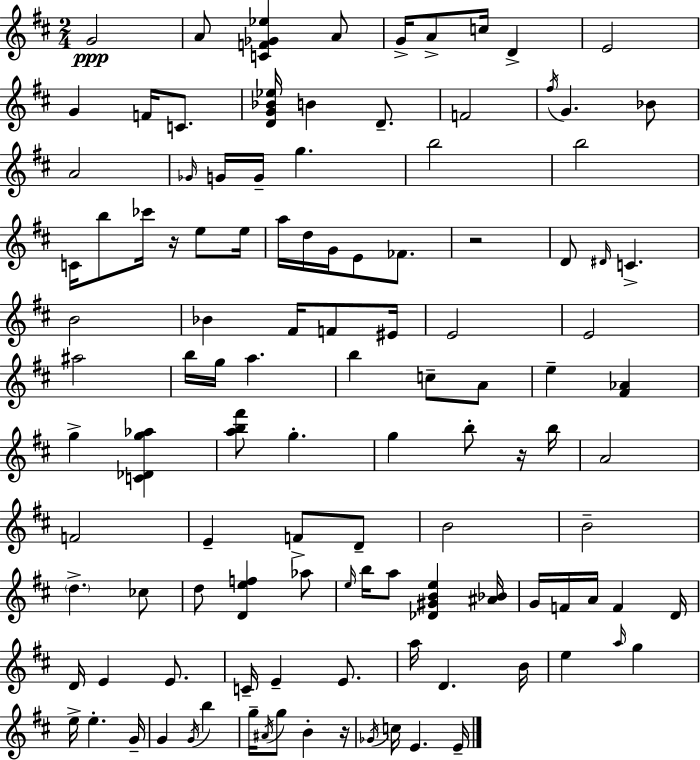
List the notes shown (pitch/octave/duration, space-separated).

G4/h A4/e [C4,F4,Gb4,Eb5]/q A4/e G4/s A4/e C5/s D4/q E4/h G4/q F4/s C4/e. [D4,G4,Bb4,Eb5]/s B4/q D4/e. F4/h {F#5/s} G4/q. Bb4/e A4/h {Gb4/s} G4/s G4/s G5/q. B5/h B5/h C4/s B5/e Cb6/s R/s E5/e E5/s A5/s D5/s G4/s E4/e Fb4/e. R/h D4/e {D#4/s} C4/q. B4/h Bb4/q F#4/s F4/e E#4/s E4/h E4/h A#5/h B5/s G5/s A5/q. B5/q C5/e A4/e E5/q [F#4,Ab4]/q G5/q [C4,Db4,G5,Ab5]/q [A5,B5,F#6]/e G5/q. G5/q B5/e R/s B5/s A4/h F4/h E4/q F4/e D4/e B4/h B4/h D5/q. Cb5/e D5/e [D4,E5,F5]/q Ab5/e {E5/s} B5/s A5/e [Db4,G#4,B4,E5]/q [A#4,Bb4]/s G4/s F4/s A4/s F4/q D4/s D4/s E4/q E4/e. C4/s E4/q E4/e. A5/s D4/q. B4/s E5/q {A5/s} G5/q E5/s E5/q. G4/s G4/q {G4/s} B5/q G5/s {A#4/s} G5/e B4/q R/s {Gb4/s} C5/s E4/q. E4/s